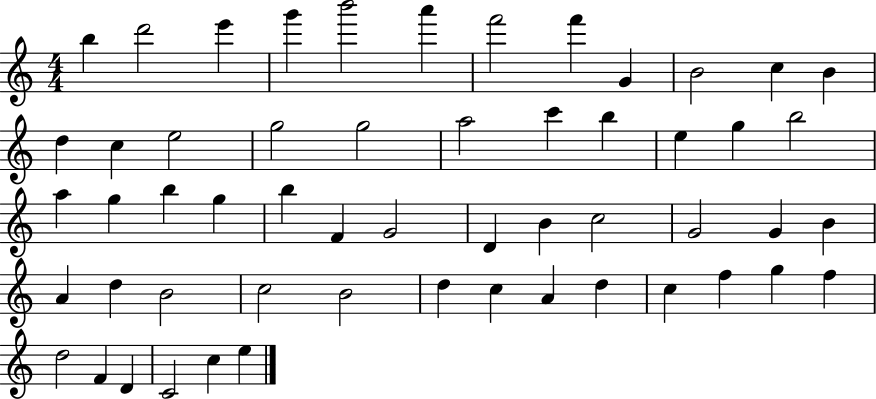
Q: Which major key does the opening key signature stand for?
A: C major